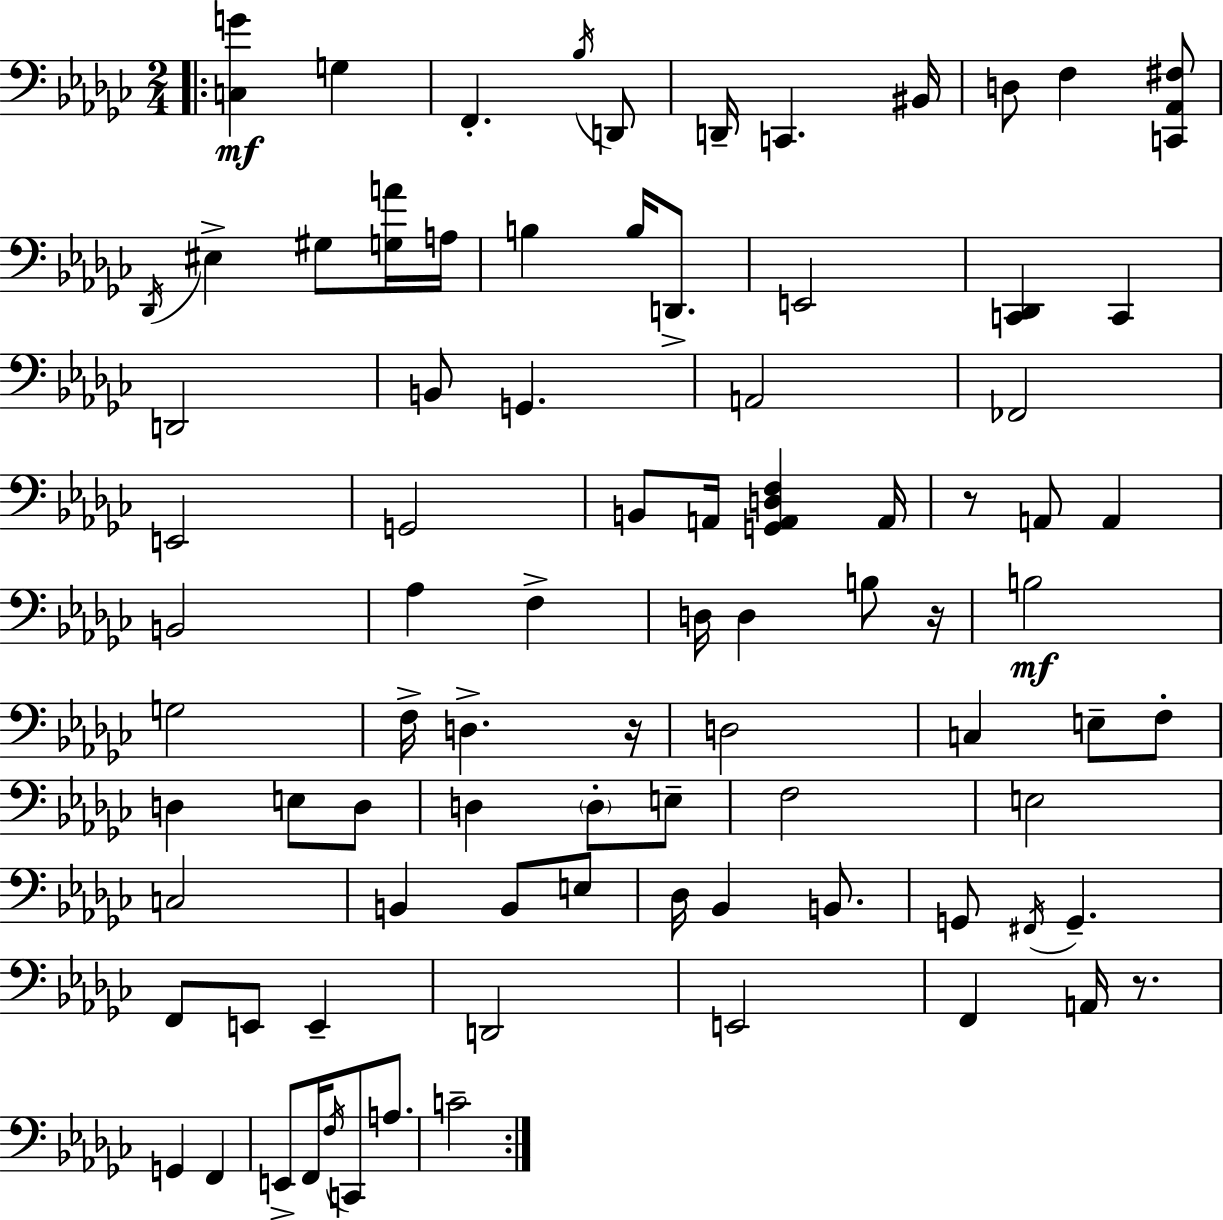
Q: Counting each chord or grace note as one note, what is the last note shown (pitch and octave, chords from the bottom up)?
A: C4